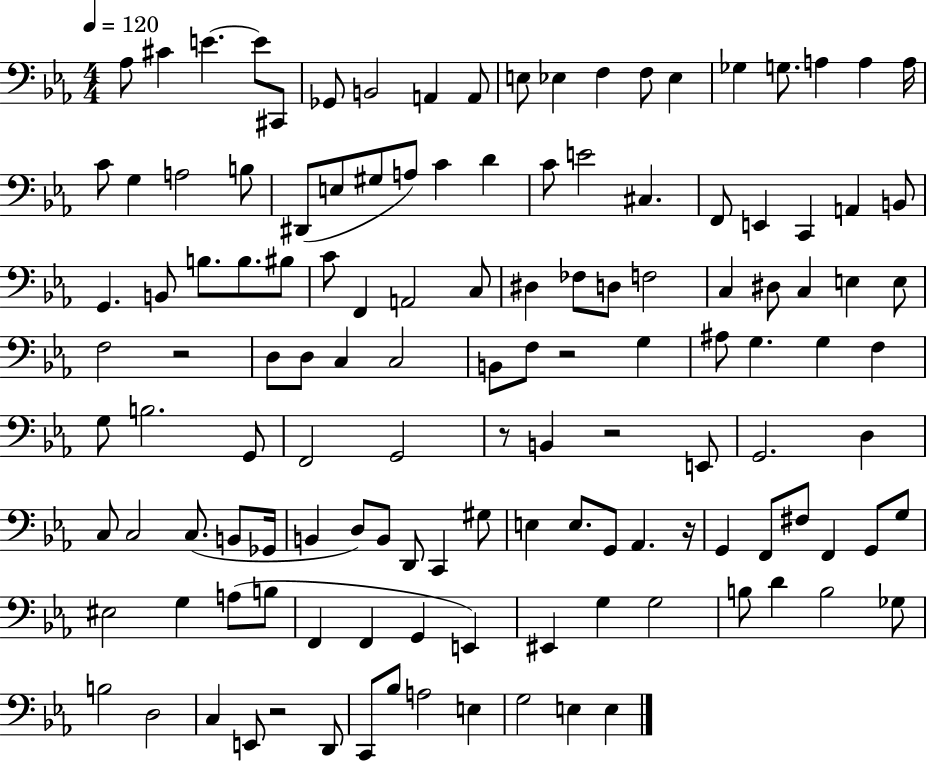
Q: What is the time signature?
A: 4/4